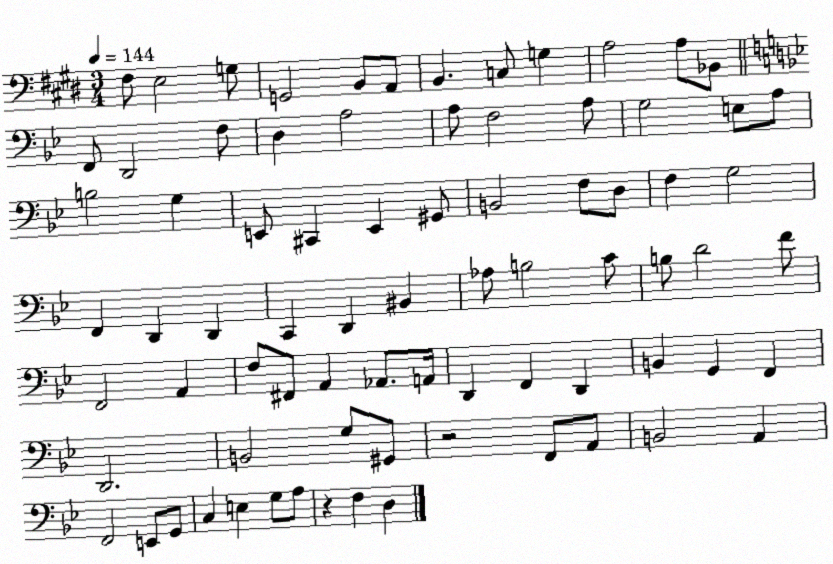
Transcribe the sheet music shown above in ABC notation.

X:1
T:
M:3/4
L:1/8
Q:1/4=144
K:E clef=bass
F, E,4 =G, | =G,,4 B,, A,, | B,,3 =C, =G,2 | A,4 A, _B,, ||
K:Gm clef=bass
F,, D,,4 F, | D,2 A,4 | A, F,4 A, | G,4 =E, A, |
=B,4 G,2 | =E,, ^C,,2 =E,,2 ^G,, | =B,,4 F, D, | F,2 G,4 |
F,,2 D,,2 D,,2 | C,,2 D,,2 ^B,,2 | _A, =B,4 C | =B, D4 F |
F,,4 A,,2 | F, ^F,, A,,2 _A,,3/2 =A,,/2 | D,,2 F,,2 D,,2 | =B,,2 G,,2 F,,2 |
D,,6 | =B,,4 G, ^G,, | z4 F,, A,, | =B,,4 A,,2 |
F,,4 =E,, G,, | C,2 =E,2 G, A, | z2 F,2 D,2 |]